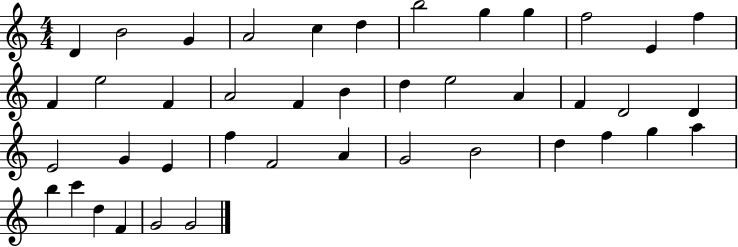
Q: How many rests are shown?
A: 0